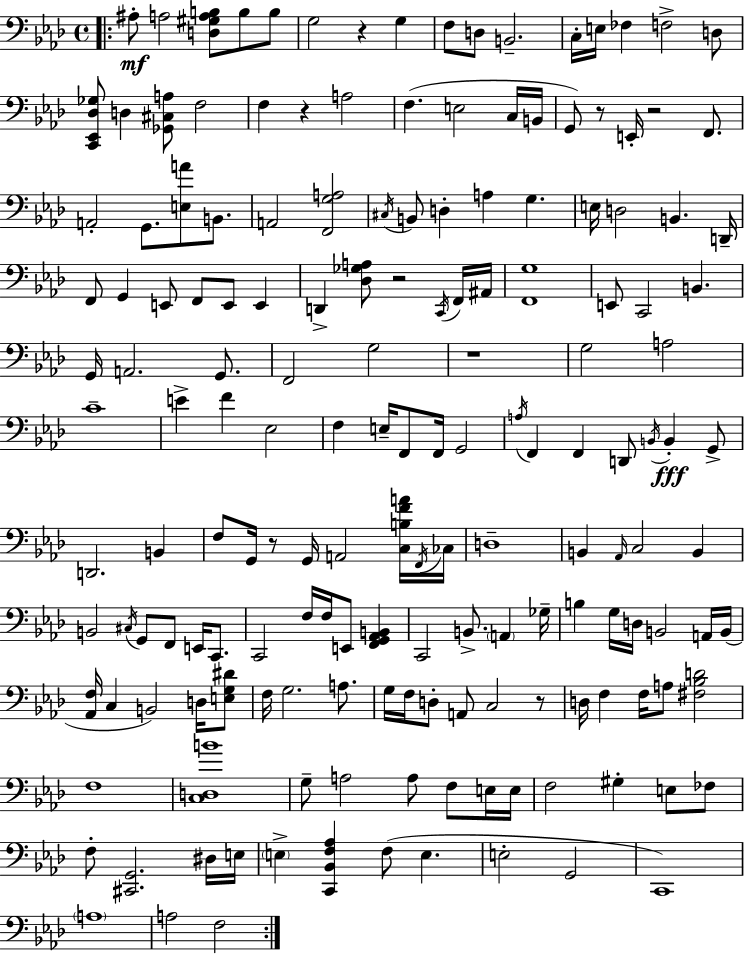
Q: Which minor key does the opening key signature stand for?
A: F minor